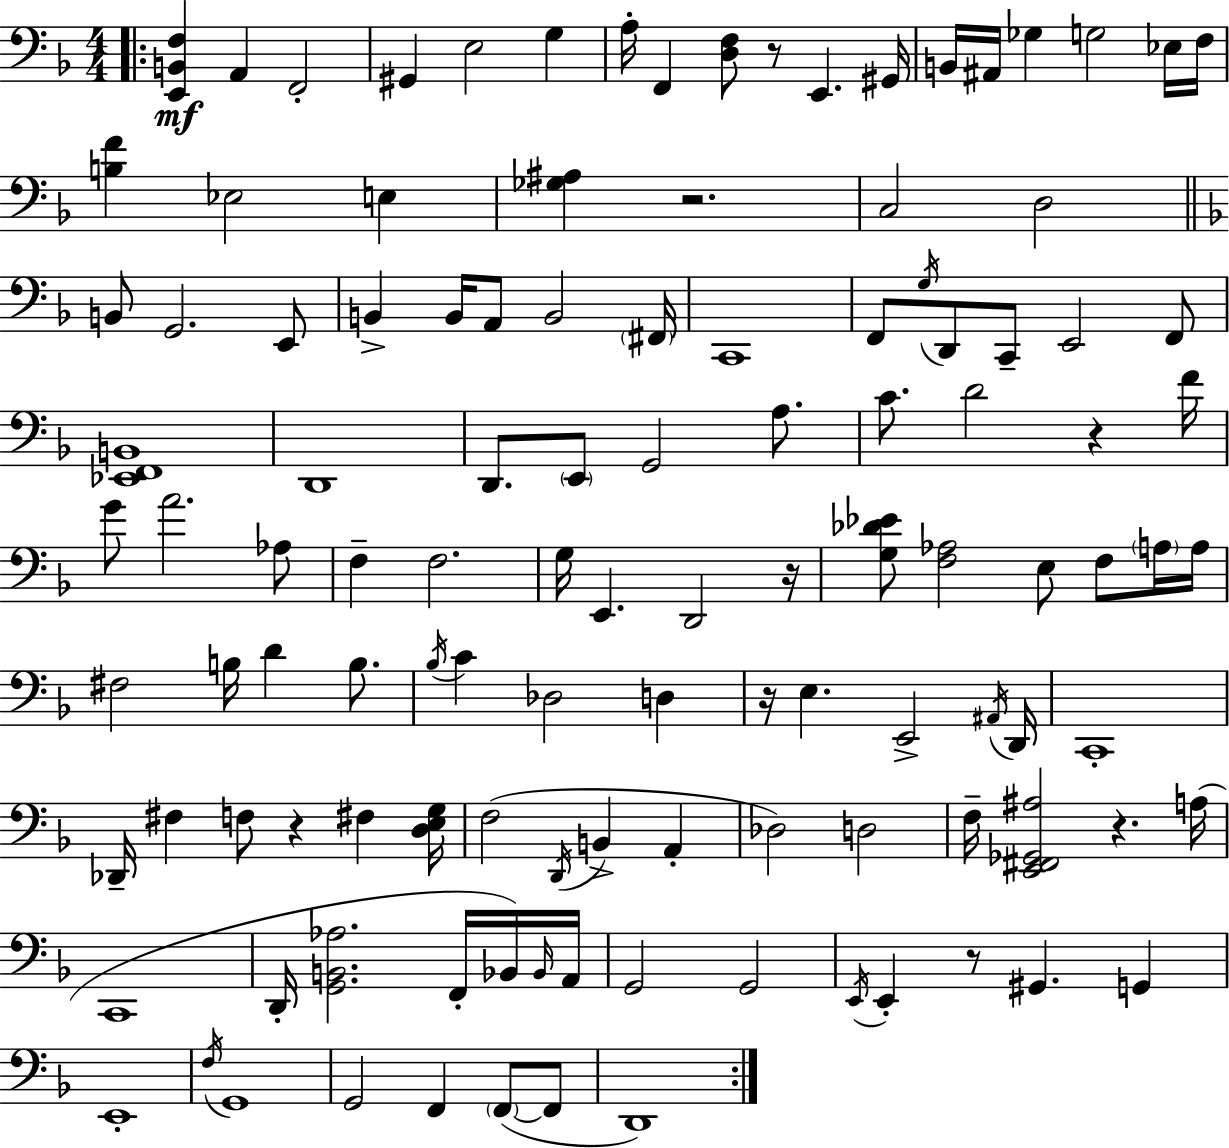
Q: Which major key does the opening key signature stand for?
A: F major